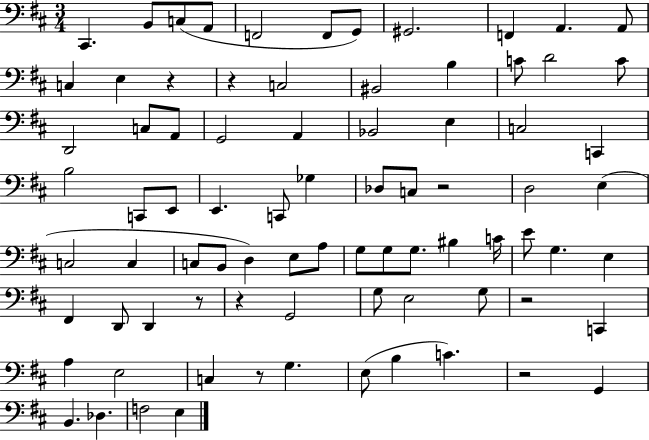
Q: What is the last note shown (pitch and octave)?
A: E3